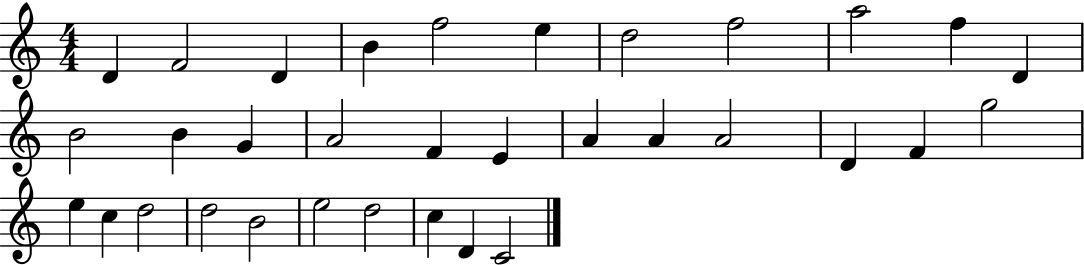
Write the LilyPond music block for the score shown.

{
  \clef treble
  \numericTimeSignature
  \time 4/4
  \key c \major
  d'4 f'2 d'4 | b'4 f''2 e''4 | d''2 f''2 | a''2 f''4 d'4 | \break b'2 b'4 g'4 | a'2 f'4 e'4 | a'4 a'4 a'2 | d'4 f'4 g''2 | \break e''4 c''4 d''2 | d''2 b'2 | e''2 d''2 | c''4 d'4 c'2 | \break \bar "|."
}